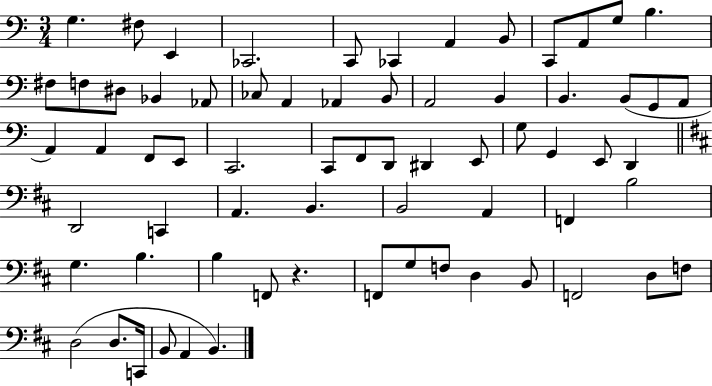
G3/q. F#3/e E2/q Cb2/h. C2/e Cb2/q A2/q B2/e C2/e A2/e G3/e B3/q. F#3/e F3/e D#3/e Bb2/q Ab2/e Cb3/e A2/q Ab2/q B2/e A2/h B2/q B2/q. B2/e G2/e A2/e A2/q A2/q F2/e E2/e C2/h. C2/e F2/e D2/e D#2/q E2/e G3/e G2/q E2/e D2/q D2/h C2/q A2/q. B2/q. B2/h A2/q F2/q B3/h G3/q. B3/q. B3/q F2/e R/q. F2/e G3/e F3/e D3/q B2/e F2/h D3/e F3/e D3/h D3/e. C2/s B2/e A2/q B2/q.